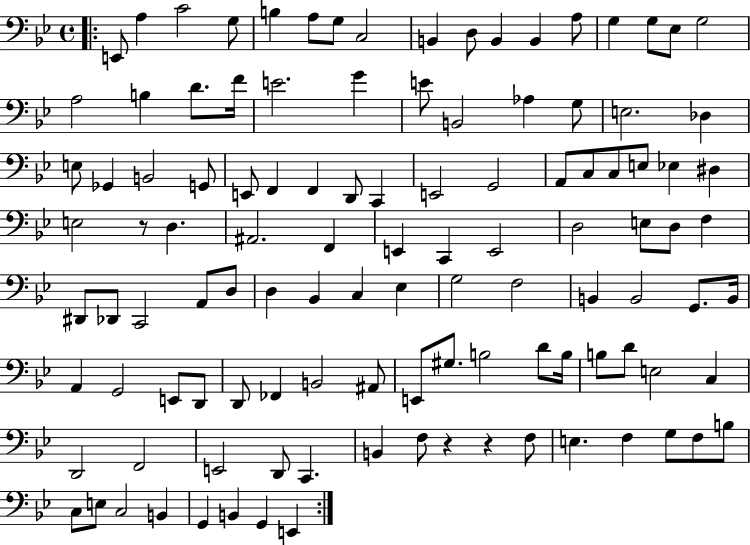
{
  \clef bass
  \time 4/4
  \defaultTimeSignature
  \key bes \major
  \repeat volta 2 { \bar ".|:" e,8 a4 c'2 g8 | b4 a8 g8 c2 | b,4 d8 b,4 b,4 a8 | g4 g8 ees8 g2 | \break a2 b4 d'8. f'16 | e'2. g'4 | e'8 b,2 aes4 g8 | e2. des4 | \break e8 ges,4 b,2 g,8 | e,8 f,4 f,4 d,8 c,4 | e,2 g,2 | a,8 c8 c8 e8 ees4 dis4 | \break e2 r8 d4. | ais,2. f,4 | e,4 c,4 e,2 | d2 e8 d8 f4 | \break dis,8 des,8 c,2 a,8 d8 | d4 bes,4 c4 ees4 | g2 f2 | b,4 b,2 g,8. b,16 | \break a,4 g,2 e,8 d,8 | d,8 fes,4 b,2 ais,8 | e,8 gis8. b2 d'8 b16 | b8 d'8 e2 c4 | \break d,2 f,2 | e,2 d,8 c,4. | b,4 f8 r4 r4 f8 | e4. f4 g8 f8 b8 | \break c8 e8 c2 b,4 | g,4 b,4 g,4 e,4 | }
}